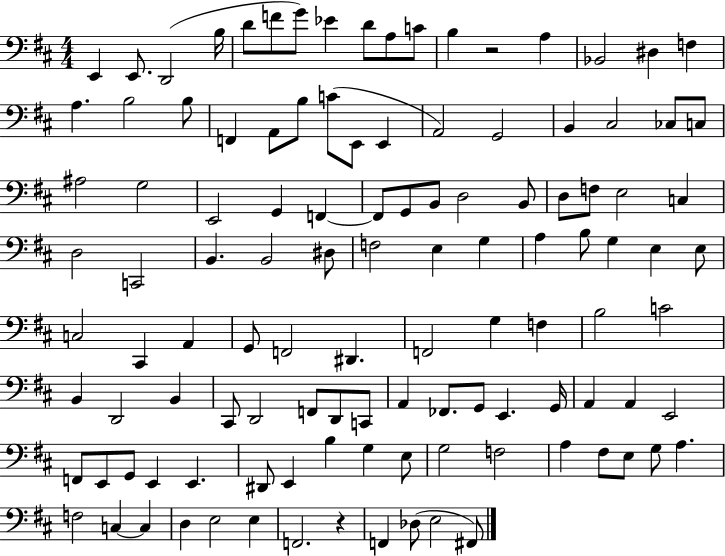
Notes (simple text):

E2/q E2/e. D2/h B3/s D4/e F4/e G4/e Eb4/q D4/e A3/e C4/e B3/q R/h A3/q Bb2/h D#3/q F3/q A3/q. B3/h B3/e F2/q A2/e B3/e C4/e E2/e E2/q A2/h G2/h B2/q C#3/h Cb3/e C3/e A#3/h G3/h E2/h G2/q F2/q F2/e G2/e B2/e D3/h B2/e D3/e F3/e E3/h C3/q D3/h C2/h B2/q. B2/h D#3/e F3/h E3/q G3/q A3/q B3/e G3/q E3/q E3/e C3/h C#2/q A2/q G2/e F2/h D#2/q. F2/h G3/q F3/q B3/h C4/h B2/q D2/h B2/q C#2/e D2/h F2/e D2/e C2/e A2/q Fb2/e. G2/e E2/q. G2/s A2/q A2/q E2/h F2/e E2/e G2/e E2/q E2/q. D#2/e E2/q B3/q G3/q E3/e G3/h F3/h A3/q F#3/e E3/e G3/e A3/q. F3/h C3/q C3/q D3/q E3/h E3/q F2/h. R/q F2/q Db3/e E3/h F#2/e